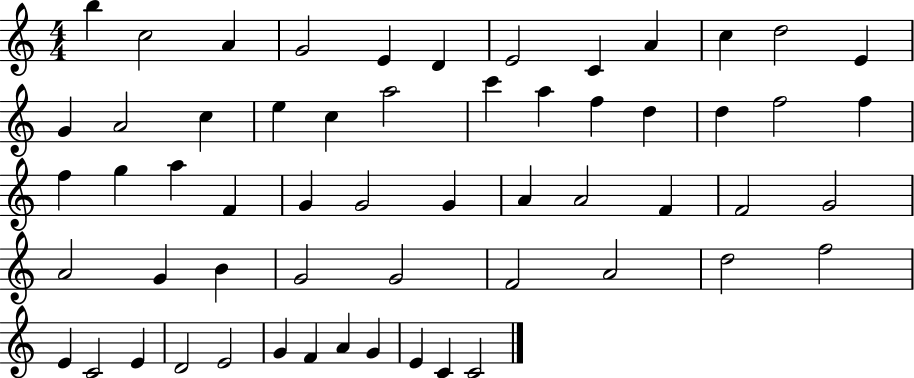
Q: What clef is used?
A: treble